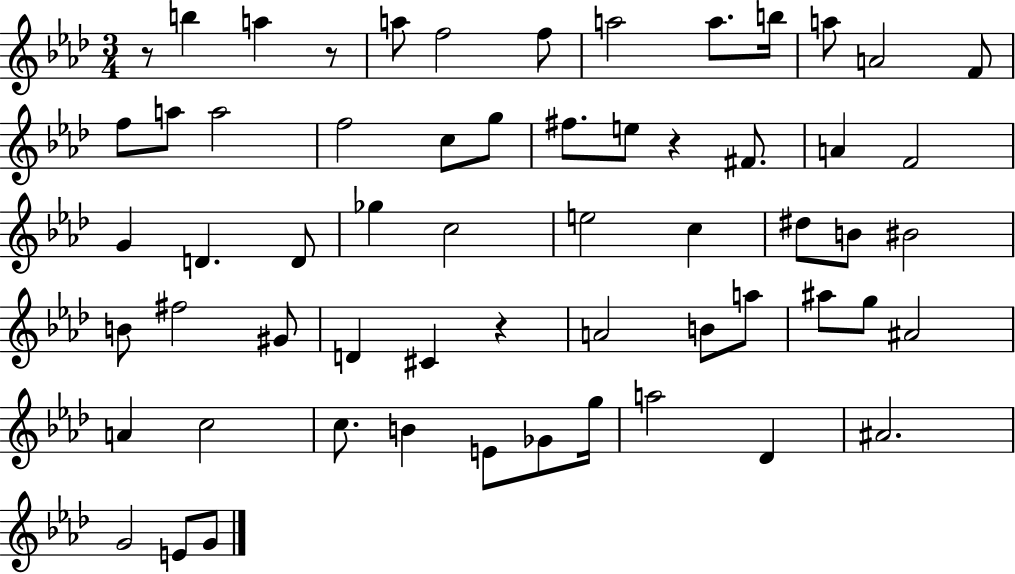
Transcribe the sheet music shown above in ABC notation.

X:1
T:
M:3/4
L:1/8
K:Ab
z =b2 =a2 z | =a f4 f | =a4 =a3/2 =b/2 | =a =A4 F |
f =a =a4 | f4 c g | ^f3/2 =e z2 ^F3/2 | =A2 F4 |
G2 =D3 =D | _g2 c4 | =e4 c2 | ^d =B ^B4 |
=B ^f4 ^G | =D2 ^C2 z2 | =A4 =B =a | ^a g ^A4 |
=A2 c4 | c3/2 =B2 =E _G =g/2 | =a4 D2 | ^A6 |
G4 =E G |]